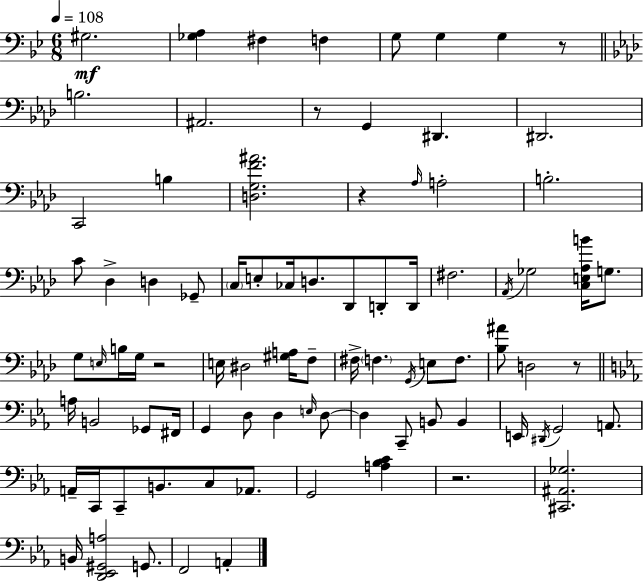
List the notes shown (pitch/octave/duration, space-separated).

G#3/h. [Gb3,A3]/q F#3/q F3/q G3/e G3/q G3/q R/e B3/h. A#2/h. R/e G2/q D#2/q. D#2/h. C2/h B3/q [D3,G3,F4,A#4]/h. R/q {Ab3/s} A3/h B3/h. C4/e Db3/q D3/q Gb2/e C3/s E3/e Cb3/s D3/e. Db2/e D2/e D2/s F#3/h. {Ab2/s} Gb3/h [C3,E3,Ab3,B4]/s G3/e. G3/e {E3/s} B3/s G3/s R/h E3/s D#3/h [G#3,A3]/s F3/e F#3/s F3/q. {G2/s} E3/e F3/e. [Bb3,A#4]/e D3/h R/e A3/s B2/h Gb2/e F#2/s G2/q D3/e D3/q {E3/s} D3/e D3/q C2/e B2/e B2/q E2/s {D#2/s} G2/h A2/e. A2/s C2/s C2/e B2/e. C3/e Ab2/e. G2/h [A3,Bb3,C4]/q R/h. [C#2,A#2,Gb3]/h. B2/s [D2,Eb2,G#2,A3]/h G2/e. F2/h A2/q